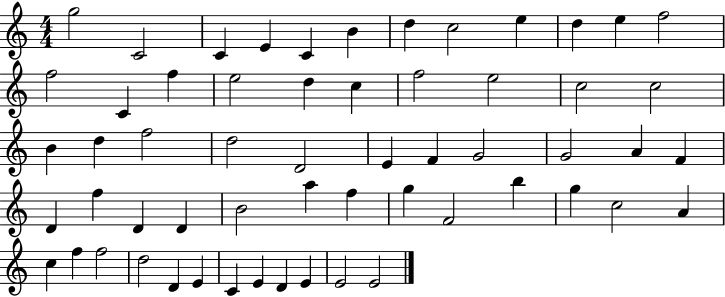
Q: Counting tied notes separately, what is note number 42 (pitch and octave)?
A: F4